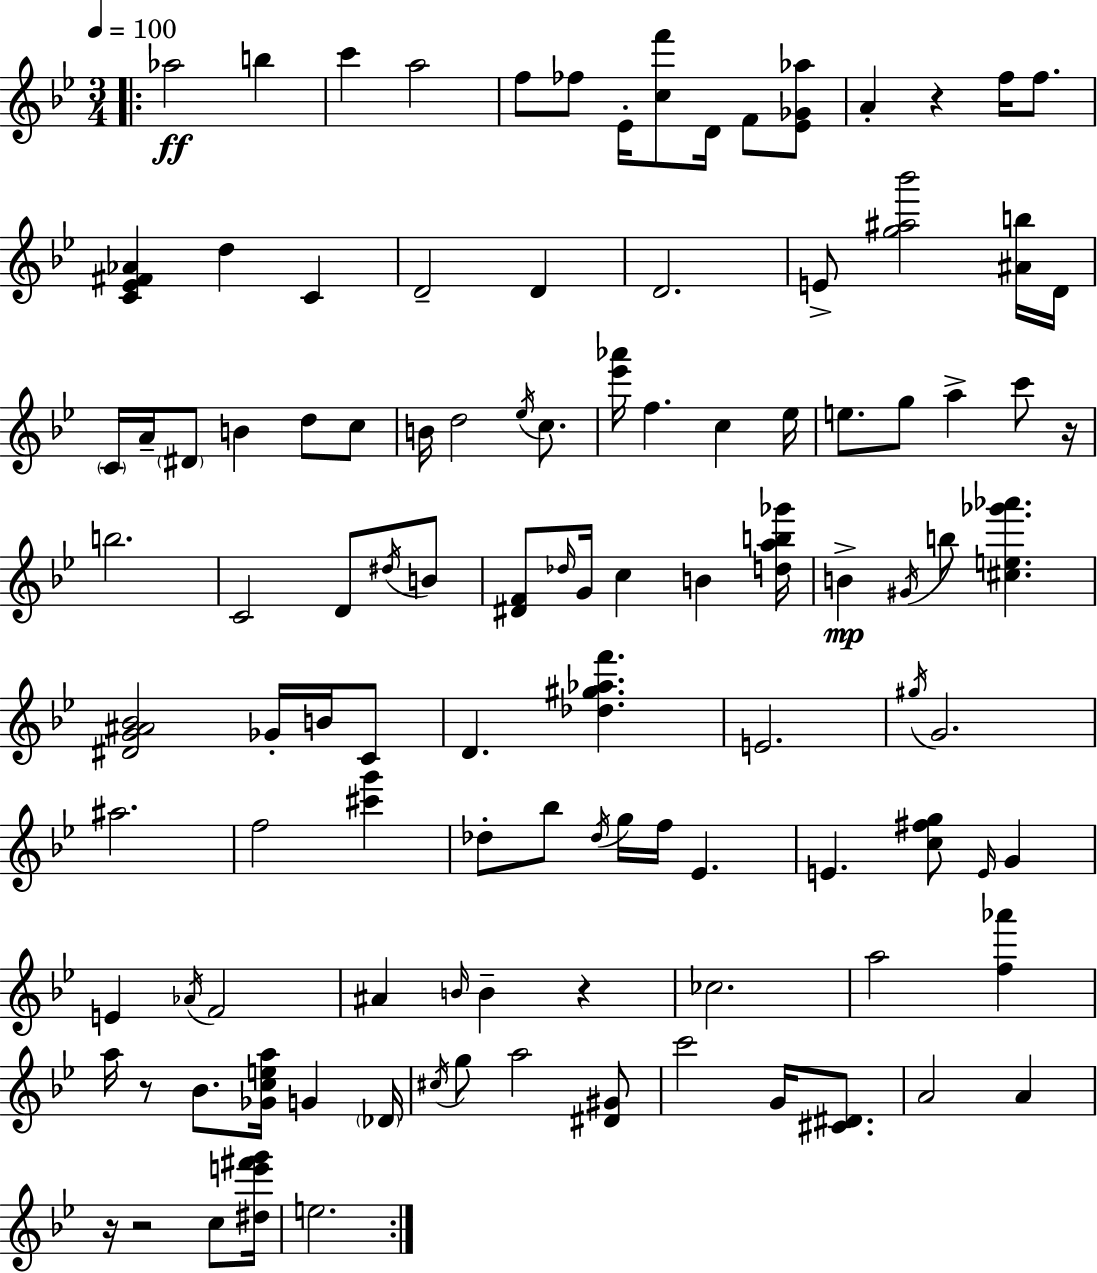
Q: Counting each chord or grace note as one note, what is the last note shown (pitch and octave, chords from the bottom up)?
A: E5